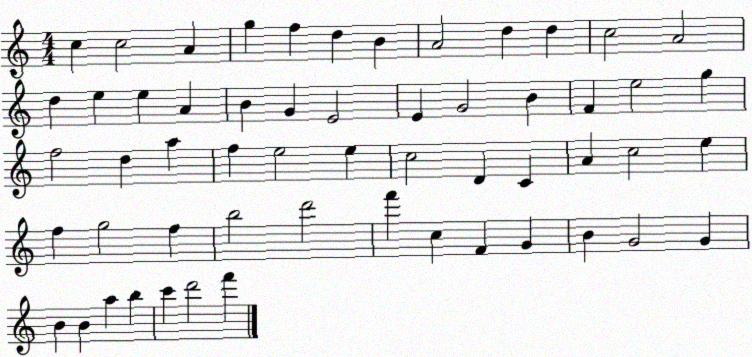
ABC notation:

X:1
T:
M:4/4
L:1/8
K:C
c2 c4 A2 | g2 f2 d2 B2 | A4 d2 d2 | c4 A4 |
d2 e2 e2 A2 | B2 G2 E4 | E2 G4 B2 | F2 e4 g2 |
f4 d2 a2 | f2 e4 e2 | c4 D2 C2 | A2 c4 e2 |
f2 g4 f2 | b4 d'4 | f'2 c2 F2 G2 | B2 G4 G2 |
B2 B2 a2 b2 | c'2 d'4 f'2 |]